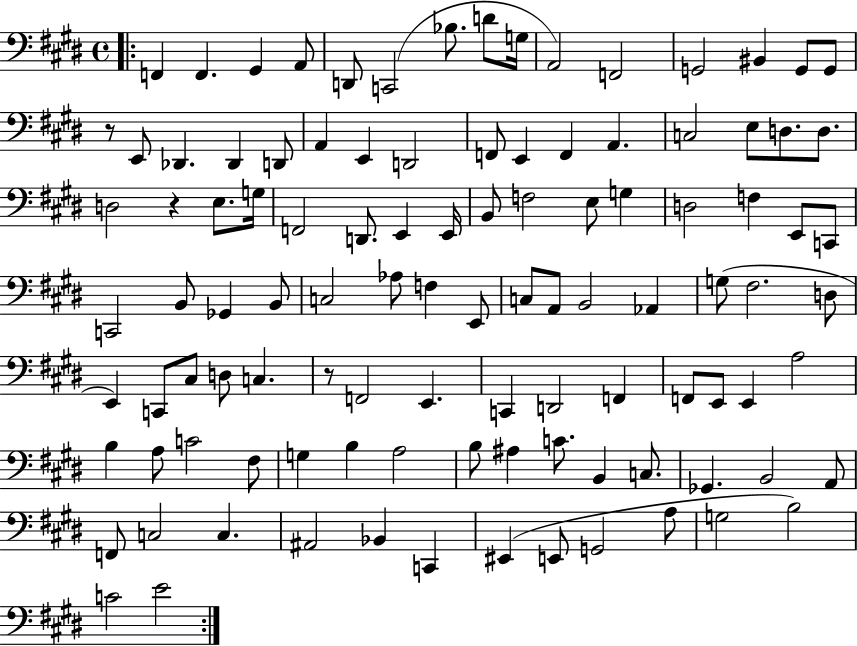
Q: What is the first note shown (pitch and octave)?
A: F2